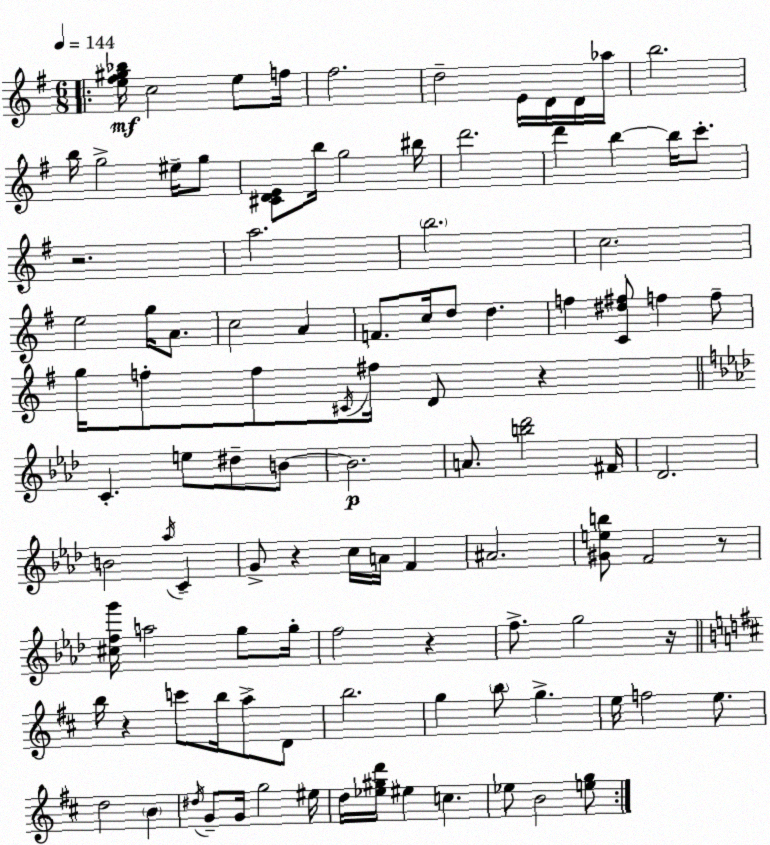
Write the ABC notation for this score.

X:1
T:
M:6/8
L:1/8
Q:1/4=144
K:G
|: !mf![ef^g_b]/2 c4 e =f/2 | f6 | !tenuto!d4 E/2 D/2 D/2 _a/2 | b6 |
b/2 !accent!g4 !tenuto!^e/2 g | [^CDE] b/2 g4 ^b/2 | d'6 | d'2 b2- b/2 .c'3/2 |
z6 | a6 | b6 | c6 |
e4 g/2 A3/2 | c4 A2 | =F3/2 c/2 d d3 | =f2 [C^d^f] =f2 !tenuto!=f |
g/2 .=f =f {/^C/2} ^f/2 D z2 ||
K:Fm
.C3 =e !tenuto!^d =B- | !p!=B6 | =A3/2 [=bd']4 ^F/2 | D6 |
=B4 {/a/2} !tenuto!C2 | !accent!G z2 c/2 =A/2 F2 | ^A6 | [^G=e=b] F4 z |
[^cfg']/2 =a4 g .g/2 | f4 z2 | !accent!f3/2 g4 z/2 ||
K:Bm
b/2 z2 =c' b/2 !accent!a D | b6 | g2 b !accent!g3 | e/2 =f4 e3/2 |
d4 B2 | {/^d/2} !tenuto!G G/2 g4 ^e/2 | d/2 [_e^gd']/2 ^e2 =c3 | _e B4 [=eg] :|